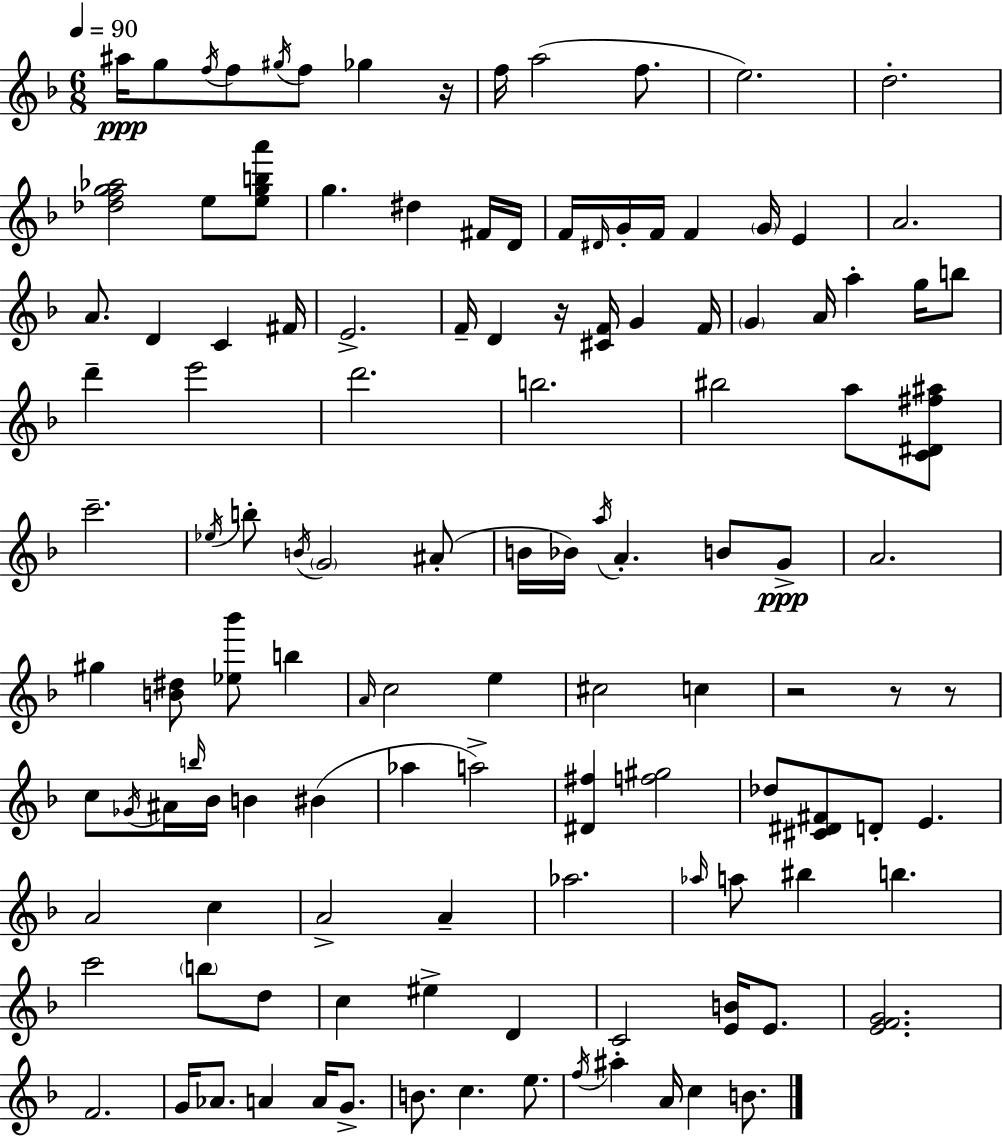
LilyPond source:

{
  \clef treble
  \numericTimeSignature
  \time 6/8
  \key f \major
  \tempo 4 = 90
  ais''16\ppp g''8 \acciaccatura { f''16 } f''8 \acciaccatura { gis''16 } f''8 ges''4 r16 | f''16 a''2( f''8. | e''2.) | d''2.-. | \break <des'' f'' g'' aes''>2 e''8 <e'' g'' b'' a'''>8 | g''4. dis''4 fis'16 d'16 | f'16 \grace { dis'16 } g'16-. f'16 f'4 \parenthesize g'16 e'4 | a'2. | \break a'8. d'4 c'4 fis'16 | e'2.-> | f'16-- d'4 r16 <cis' f'>16 g'4 f'16 | \parenthesize g'4 a'16 a''4-. g''16 b''8 | \break d'''4-- e'''2 | d'''2. | b''2. | bis''2 a''8 <c' dis' fis'' ais''>8 | \break c'''2.-- | \acciaccatura { ees''16 } b''8-. \acciaccatura { b'16 } \parenthesize g'2 ais'8-.( | b'16 bes'16) \acciaccatura { a''16 } a'4.-. b'8 g'8->\ppp | a'2. | \break gis''4 <b' dis''>8 <ees'' bes'''>8 b''4 | \grace { a'16 } c''2 e''4 | cis''2 c''4 | r2 r8 r8 | \break c''8 \acciaccatura { ges'16 } ais'16 \grace { b''16 } bes'16 b'4 bis'4( | aes''4 a''2->) | <dis' fis''>4 <f'' gis''>2 | des''8 <cis' dis' fis'>8 d'8-. e'4. | \break a'2 c''4 | a'2-> a'4-- | aes''2. | \grace { aes''16 } a''8 bis''4 b''4. | \break c'''2 \parenthesize b''8 d''8 | c''4 eis''4-> d'4 | c'2 <e' b'>16 e'8. | <e' f' g'>2. | \break f'2. | g'16 aes'8. a'4 a'16 g'8.-> | b'8. c''4. e''8. | \acciaccatura { f''16 } ais''4-. a'16 c''4 b'8. | \break \bar "|."
}